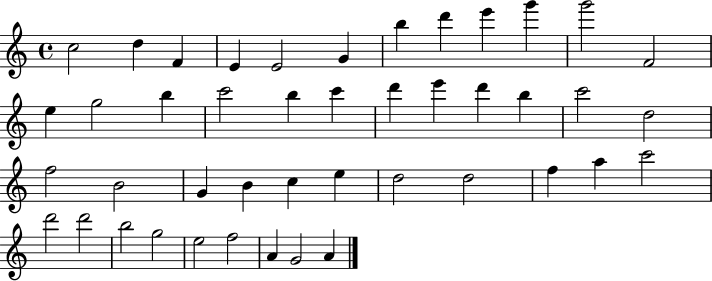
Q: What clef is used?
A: treble